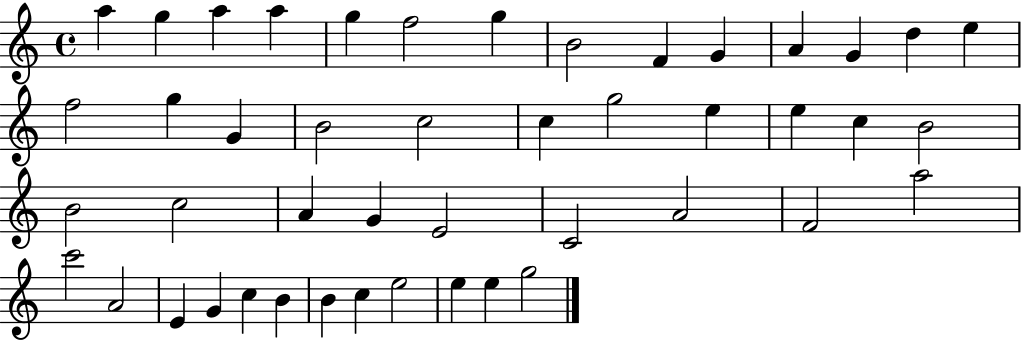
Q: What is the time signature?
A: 4/4